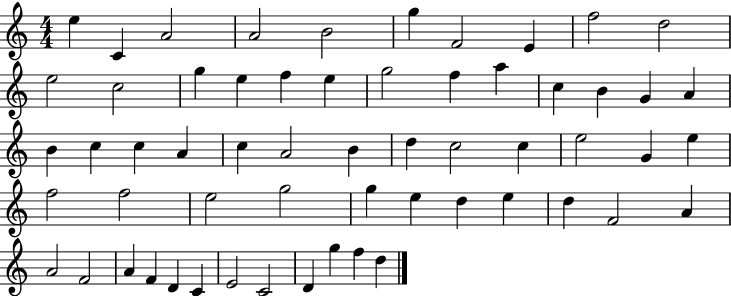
X:1
T:
M:4/4
L:1/8
K:C
e2 C2 A4 | A4 B4 | g2 F4 E2 | f4 d4 |
e4 c4 | g2 e2 f2 e2 | g4 f2 a2 | c2 B2 G2 A2 |
B2 c2 c2 A2 | c2 A4 B2 | d2 c4 c2 | e4 G2 e2 |
f4 f4 | e4 g4 | g2 e2 d2 e2 | d2 F4 A2 |
A4 F4 | A2 F2 D2 C2 | E4 C4 | D2 g2 f2 d2 |]